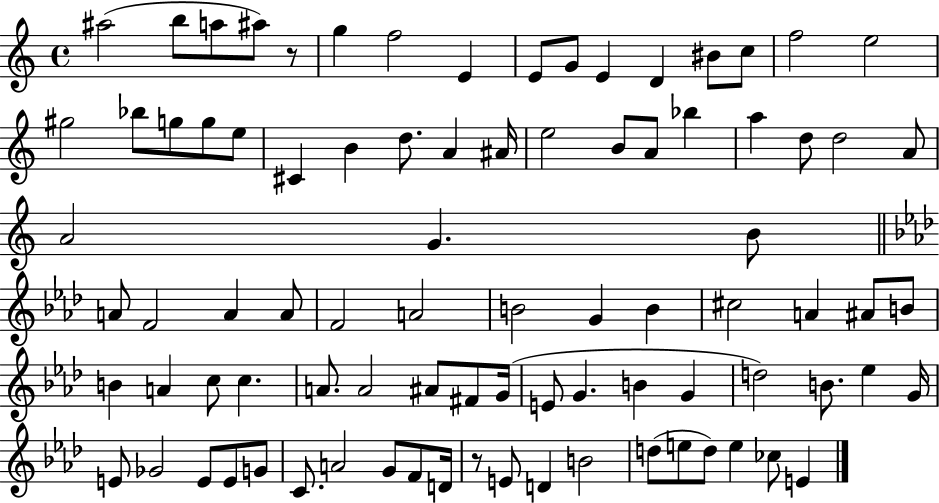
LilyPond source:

{
  \clef treble
  \time 4/4
  \defaultTimeSignature
  \key c \major
  ais''2( b''8 a''8 ais''8) r8 | g''4 f''2 e'4 | e'8 g'8 e'4 d'4 bis'8 c''8 | f''2 e''2 | \break gis''2 bes''8 g''8 g''8 e''8 | cis'4 b'4 d''8. a'4 ais'16 | e''2 b'8 a'8 bes''4 | a''4 d''8 d''2 a'8 | \break a'2 g'4. b'8 | \bar "||" \break \key f \minor a'8 f'2 a'4 a'8 | f'2 a'2 | b'2 g'4 b'4 | cis''2 a'4 ais'8 b'8 | \break b'4 a'4 c''8 c''4. | a'8. a'2 ais'8 fis'8 g'16( | e'8 g'4. b'4 g'4 | d''2) b'8. ees''4 g'16 | \break e'8 ges'2 e'8 e'8 g'8 | c'8. a'2 g'8 f'8 d'16 | r8 e'8 d'4 b'2 | d''8( e''8 d''8) e''4 ces''8 e'4 | \break \bar "|."
}